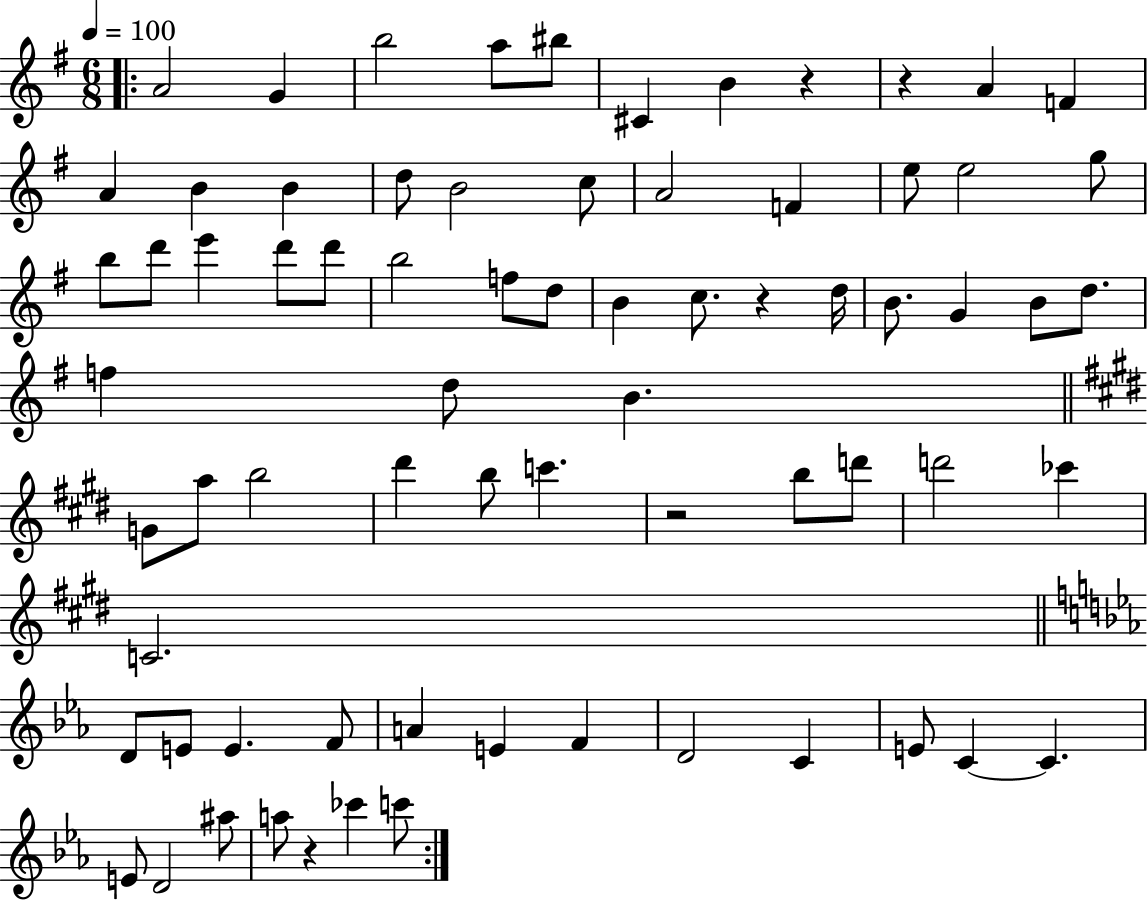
{
  \clef treble
  \numericTimeSignature
  \time 6/8
  \key g \major
  \tempo 4 = 100
  \repeat volta 2 { \bar ".|:" a'2 g'4 | b''2 a''8 bis''8 | cis'4 b'4 r4 | r4 a'4 f'4 | \break a'4 b'4 b'4 | d''8 b'2 c''8 | a'2 f'4 | e''8 e''2 g''8 | \break b''8 d'''8 e'''4 d'''8 d'''8 | b''2 f''8 d''8 | b'4 c''8. r4 d''16 | b'8. g'4 b'8 d''8. | \break f''4 d''8 b'4. | \bar "||" \break \key e \major g'8 a''8 b''2 | dis'''4 b''8 c'''4. | r2 b''8 d'''8 | d'''2 ces'''4 | \break c'2. | \bar "||" \break \key c \minor d'8 e'8 e'4. f'8 | a'4 e'4 f'4 | d'2 c'4 | e'8 c'4~ c'4. | \break e'8 d'2 ais''8 | a''8 r4 ces'''4 c'''8 | }
}